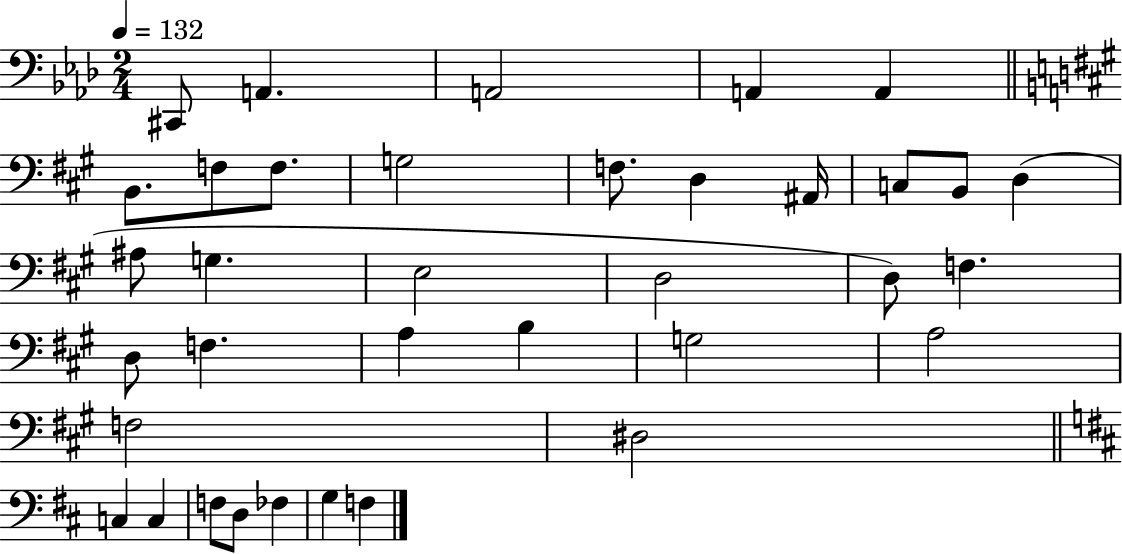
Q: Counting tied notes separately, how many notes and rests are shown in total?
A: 36